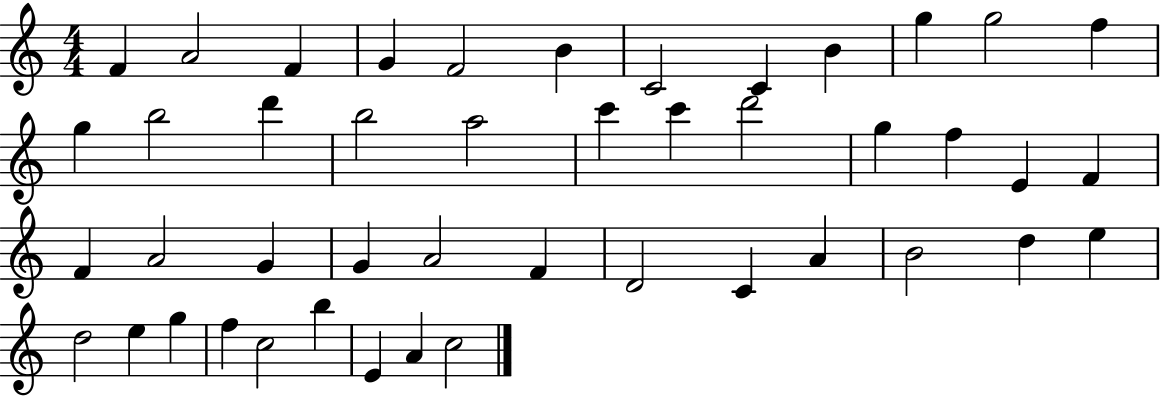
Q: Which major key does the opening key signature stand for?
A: C major